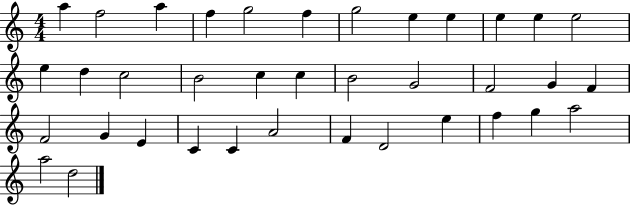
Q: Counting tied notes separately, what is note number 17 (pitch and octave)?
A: C5